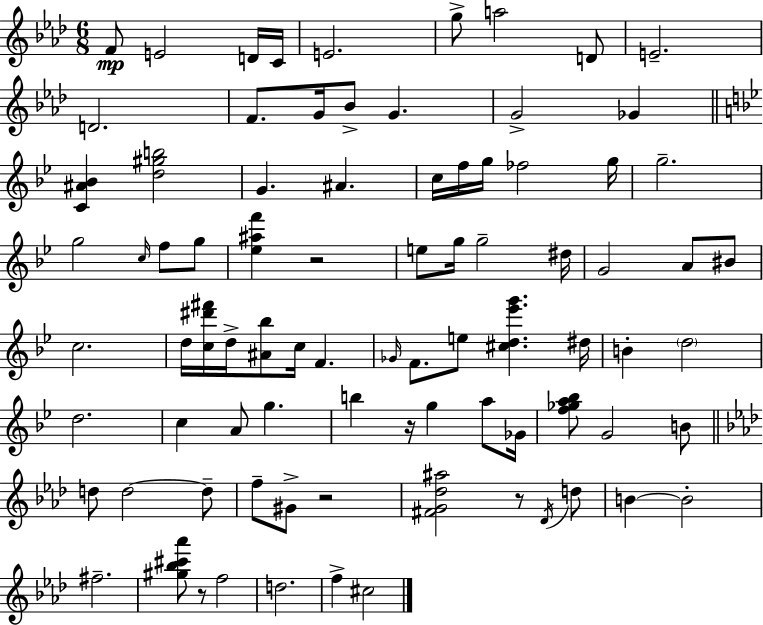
X:1
T:
M:6/8
L:1/8
K:Fm
!mp!F =E4 =D/2 C/2 | =E6 | !accent!g =a4 =D | !tenuto!=E6 |
=D6 | F3/2 G/2 !accent!B G3 | !accent!G4 _G2 ||
K:Bb
[C^AB]2 [d^g=b]4 | G3 ^A3 | c/2 f/2 g/2 _f4 g/2 | !tenuto!g6 |
g4 {c/2} f g | [e^af']2 z4 | =e g/2 !tenuto!g4 ^d/2 | G4 A ^B |
c6 | d/2 [c^d'^f']/2 !accent!=d/2 [^Ab] c/2 =F3 | {_G/2} F3/2 =e [^cd_e'=g']3 ^d/2 | .=B2 d4 |
d6 | c2 A g3 | =b2 z/2 g2 a _G/2 | [f_gab] =G4 =B ||
K:Ab
=d =d4- !tenuto!=d | !tenuto!f !accent!^G z4 | [^FGd^a]4 z {/D/2} =d | =B2- .=B4 |
!tenuto!^f6 | [^gb^c'a'] z f4 | =d6 | !accent!f2 ^c4 |]